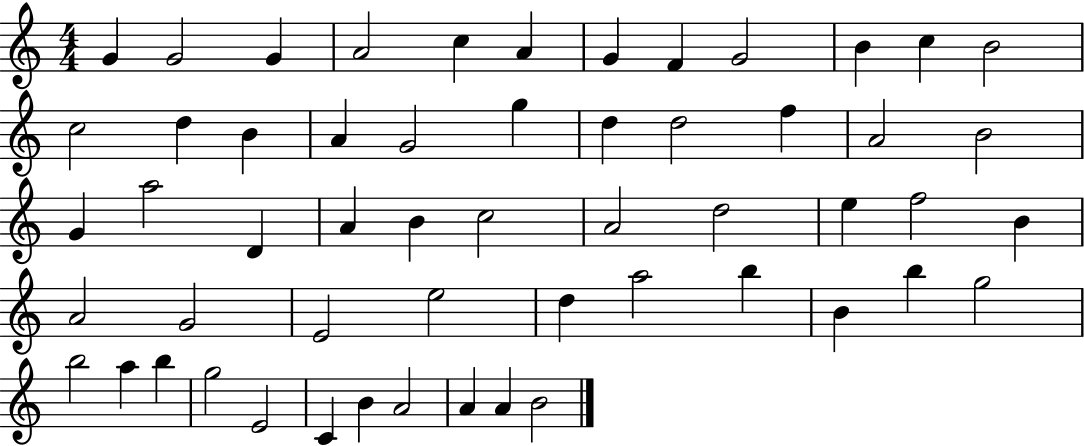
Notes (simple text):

G4/q G4/h G4/q A4/h C5/q A4/q G4/q F4/q G4/h B4/q C5/q B4/h C5/h D5/q B4/q A4/q G4/h G5/q D5/q D5/h F5/q A4/h B4/h G4/q A5/h D4/q A4/q B4/q C5/h A4/h D5/h E5/q F5/h B4/q A4/h G4/h E4/h E5/h D5/q A5/h B5/q B4/q B5/q G5/h B5/h A5/q B5/q G5/h E4/h C4/q B4/q A4/h A4/q A4/q B4/h